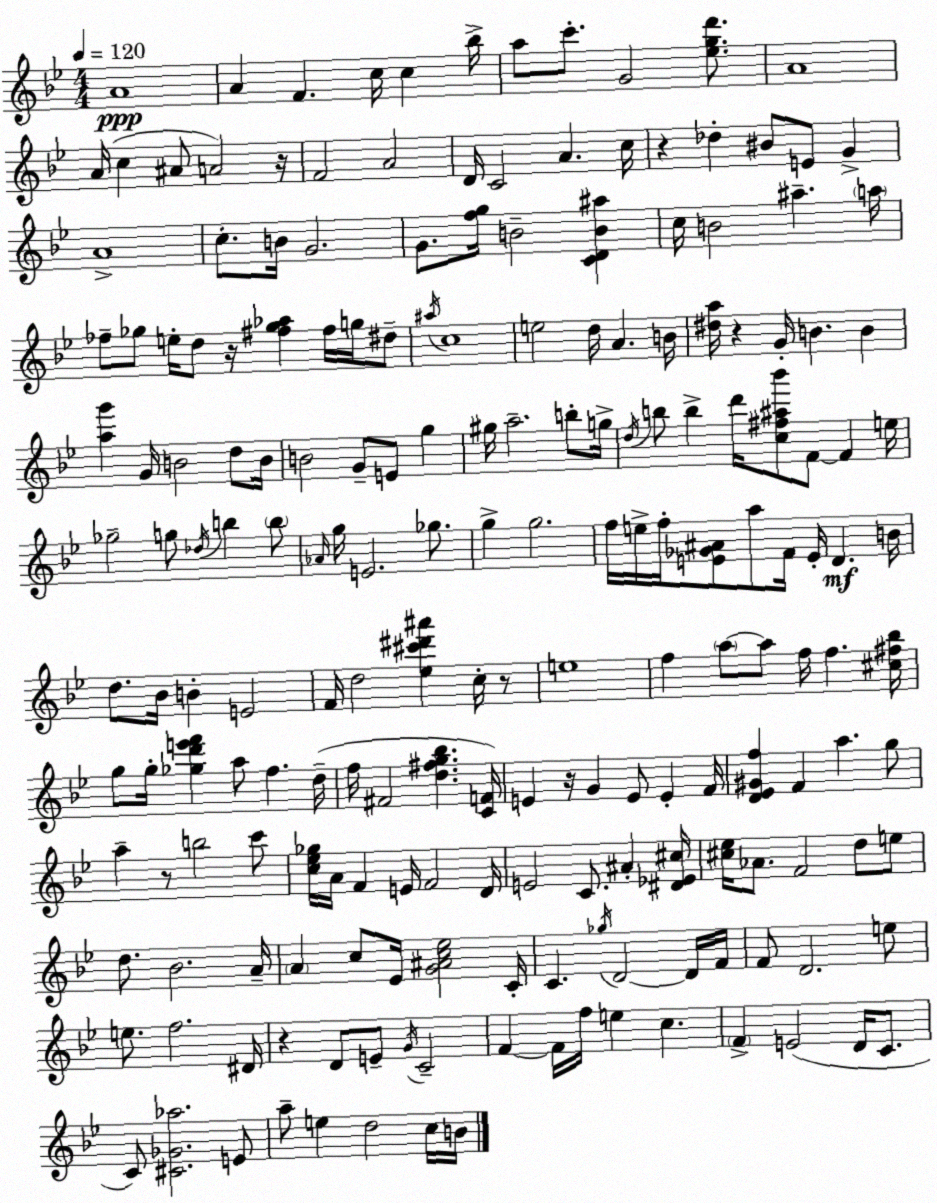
X:1
T:
M:4/4
L:1/8
Q:1/4=120
K:Gm
!ppp!A8 | A2 F3 c/2 c2 !accent!b/2 | a .c'3/2 G4 [egd']3/2 | A8 |
(A/2 c2 ^A =A4) z/2 | F4 A4 | D/2 C4 A3 c/2 | z2 ._d2 ^B =E !accent!G2 |
!accent!A8 | .c3/2 =B/2 G6 | G3/2 [fg]/2 !tenuto!=B4 [CD=B^a]2 | c/2 =B4 !tenuto!^a3 =a/2 |
!tenuto!_f _g .=e/2 d z/2 [^f_g_a]2 ^f/2 =g/2 !tenuto!^d | {/^a/2} c8 | =e4 d/2 A3 =B/2 | [^da]/2 z2 .G/2 =B3 =B2 |
[ag']2 G/2 =B4 d =B/2 | =B4 !tenuto!G =E g2 | ^g/2 !tenuto!a6 .=b !accent!=g/2 | {/d/2} =b !accent!=b2 d'/2 [c^f^a_b'] =F- =F2 =e/2 |
!tenuto!_g4 =g {/_d/2} =b2 =b | {_A/2} g/2 =E6 _g3/2 | !accent!g2 g6 | f/2 !accent!=e/2 .f/2 [=E_G^A] =a F/2 .=E/2 !mf!D3 =B/2 |
d3/2 B/2 .=B2 =E4 | F/2 d4 [e^c'^d'^a']2 .=c/2 z | =e8 | f2 a- a f/2 f3 [^c^fb]/2 |
g .g/2 [_gd'=e'f']2 a f3 (!tenuto!d/2 | f/2 ^F4 [d^fgb]3 [C=F]/2) | =E2 z/2 G2 =E .=E2 F/2 | [DE^Gf]2 F2 a3 =g |
!tenuto!a2 z =b4 c' | [ce_g]/2 A/2 F2 =E/2 F4 D/2 | =E4 C3/2 .^A2 [^D_E^c]/2 | [^ce]/2 _A3/2 F4 d =e |
d3/2 B6 !tenuto!A/2 | A2 c E/2 [G^Ace]4 .C/2 | C3 {/_g/2} D4- D/2 F/2 | F D6 =e |
=e3/2 f6 ^D/2 | z2 D !tenuto!=E {/G/2} !tenuto!C4 | F2- F/2 f/2 =e2 c3 | !accent!F2 (=E4 D/2 C3/2 |
C) [^C_G_a]6 =E | !tenuto!a =e2 d4 c/2 =B/2 |]